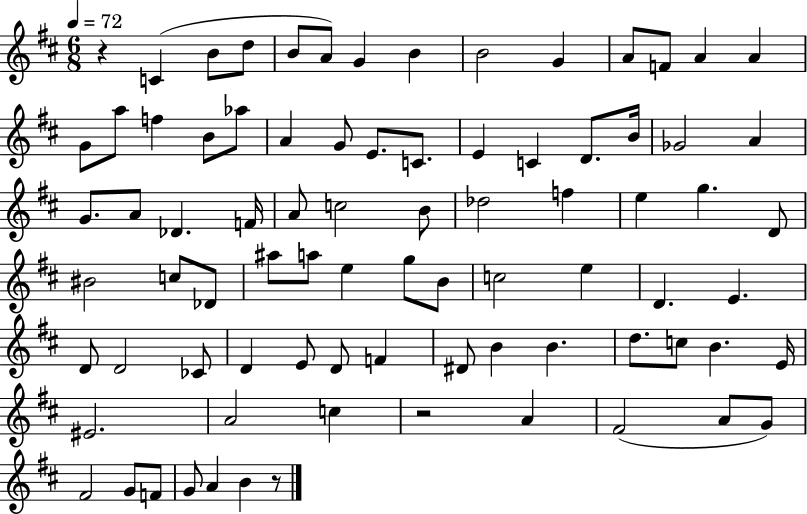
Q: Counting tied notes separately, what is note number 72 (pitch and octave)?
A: A4